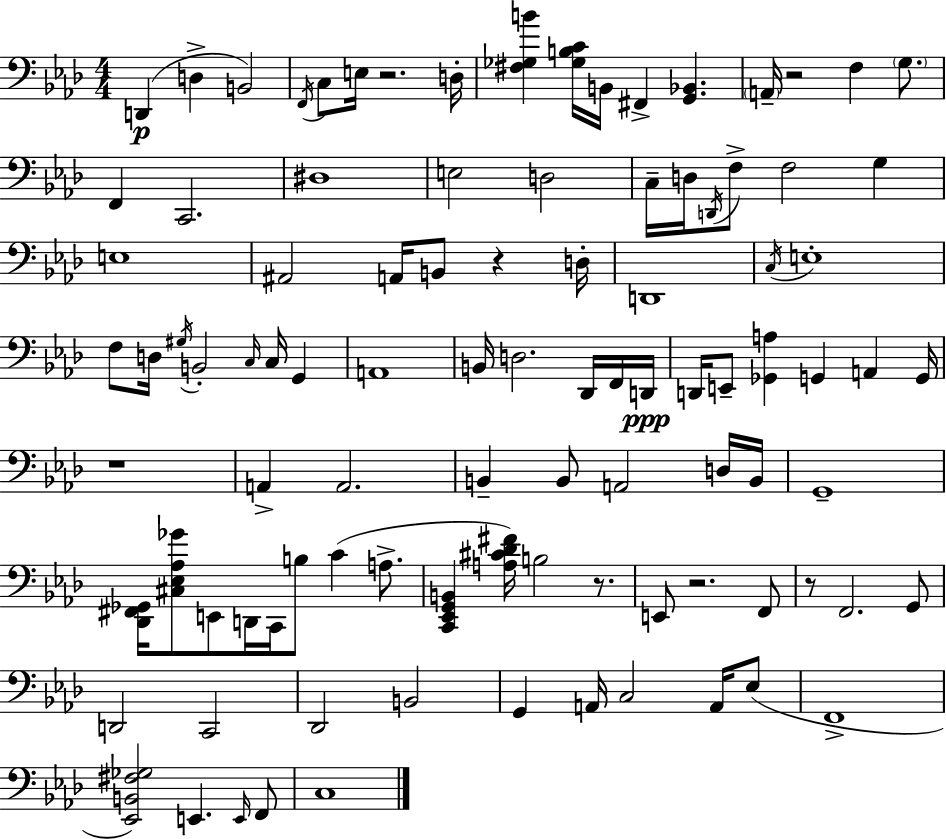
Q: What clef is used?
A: bass